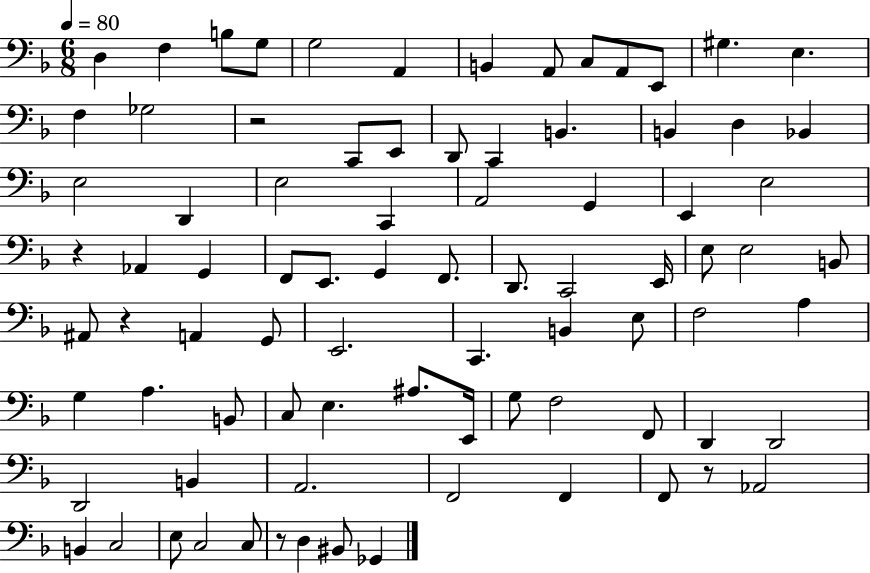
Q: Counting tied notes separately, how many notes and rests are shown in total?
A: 84